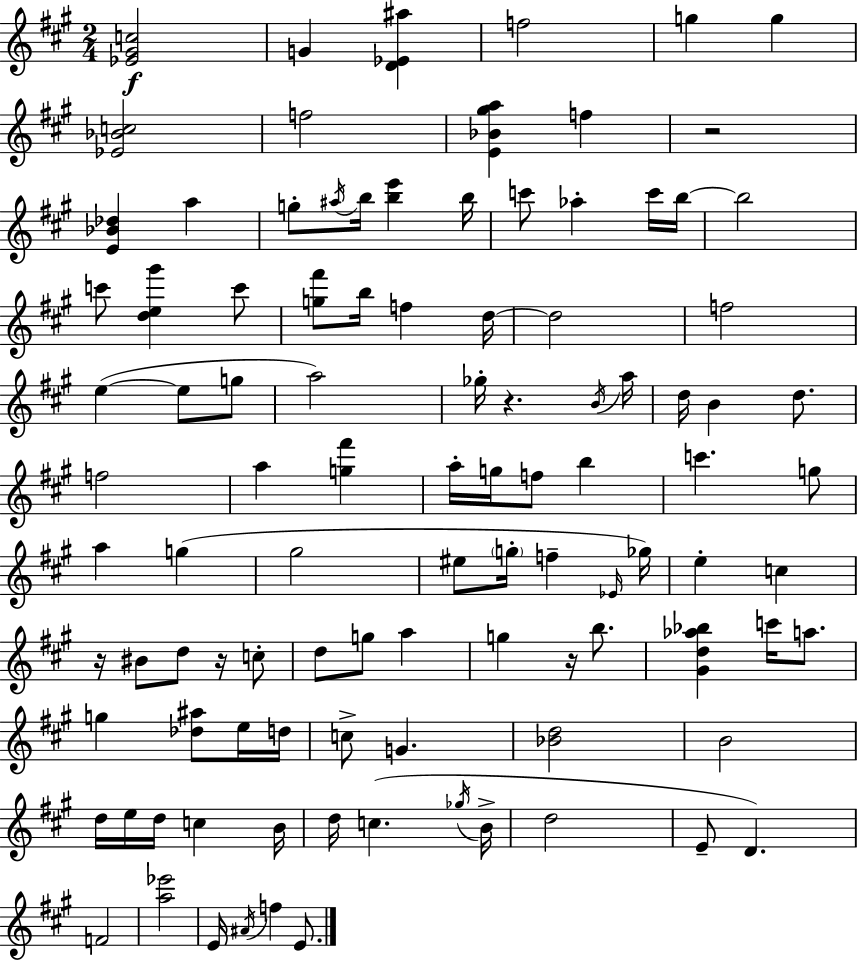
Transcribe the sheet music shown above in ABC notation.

X:1
T:
M:2/4
L:1/8
K:A
!f![_EG=c]4 | =G2 [D_E^a]2 | =f4 | =g2 =g2 |
[_E_B=c]4 | =f4 | [E_Bga]2 =f2 | z4 |
[E_B_d]2 a2 | .=g {/^a/2} b/2 [be']2 b/2 | =c' ._a2 =c'/2 b/2- | b4 |
=c' [deg']2 =c' | [=gf'] b/2 =f2 d/2- | d4 | =f4 |
(e2- e =g | a4) | ._g/2 z3 {/B/2} a/2 | d/2 B2 d3/2 |
=f4 | a2 [=gf']2 | .a/2 =g/2 =f b2 | =c'3 =g |
a2 (=g2 | g4 | ^e .=g/2 !tenuto!=f2 {_E/2} _g/2) | .e2 =c2 |
z/2 ^B d z/2 .=c | d =g a2 | =g2 z/2 b3/2 | [Gd_a_b]2 =c'/2 =a3/2 |
=g2 [_d^a] e/2 =d/2 | !accent!=c =G3 | [_Bd]4 | B4 |
d/2 e/2 d/2 =c2 B/2 | d/2 (=c3 {/_g/2} !accent!B/2 | d4 | !tenuto!E D3) |
=F4 | [a_e']4 | E/2 {/^A/2} =f2 E3/2 |]